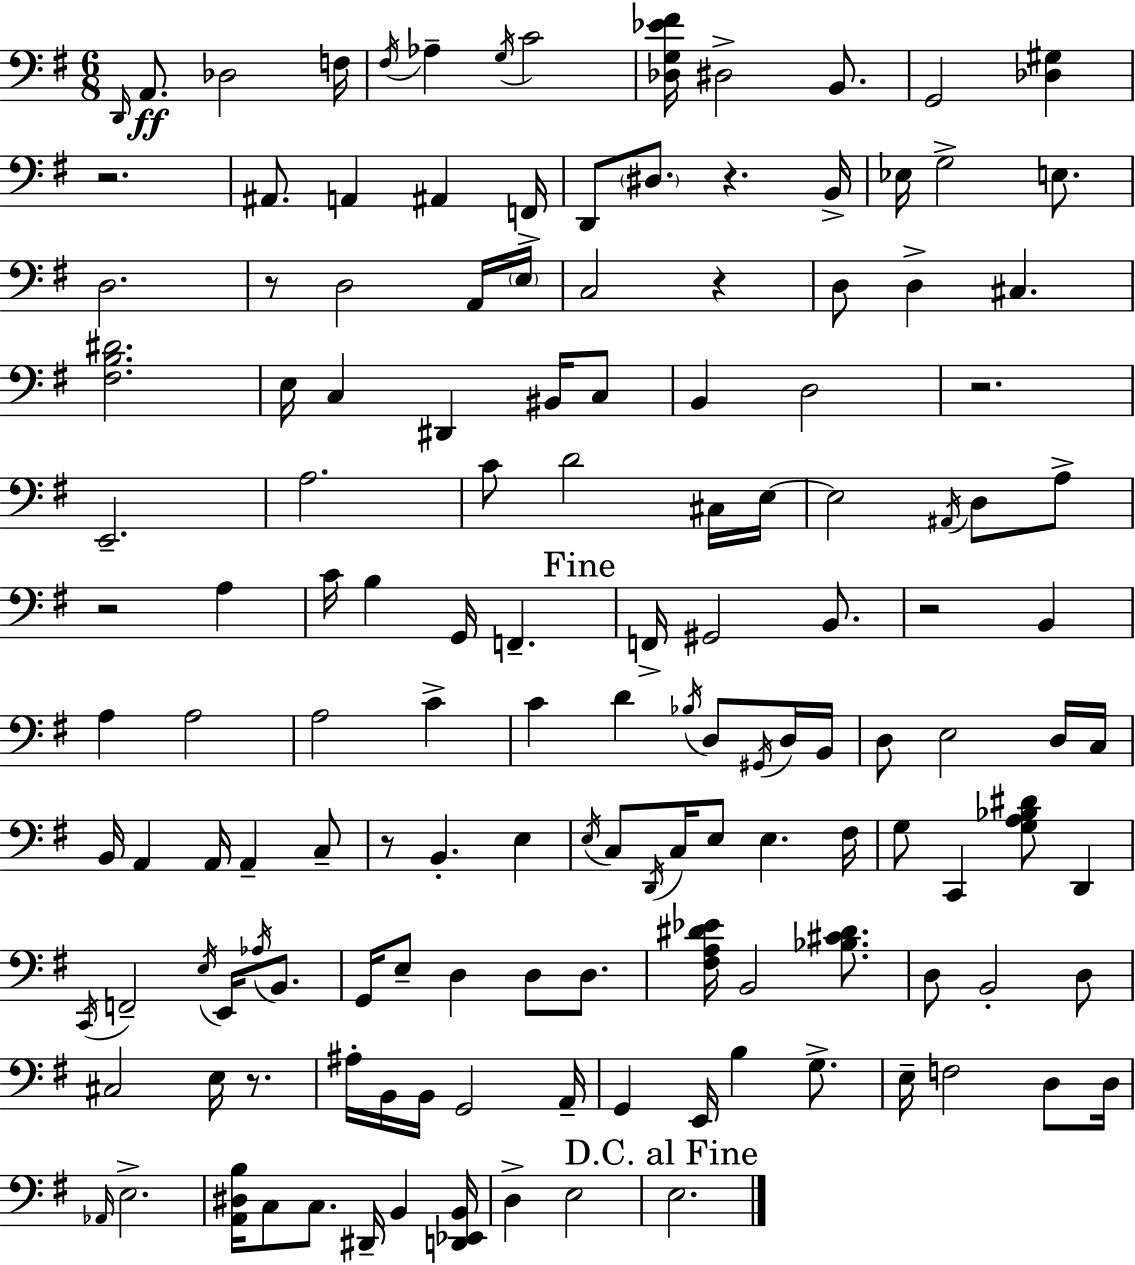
X:1
T:
M:6/8
L:1/8
K:G clef=bass
{D,,/2} !ff!A,,3/2 _D,4 =F,/2 | {/F,/2} !tenuto!_A,2 {/G,/2} C4 | [_D,G,_EF]/2 !accent!^D,4 B,,3/2 | G,,4 [_D,^G,]2 |
z6 | ^A,,3/2 =A,,2 ^A,,2 !accent!=F,,/2 | D,, ^D,3/2 z3 !accent!B,,/2 | _E,/2 !accent!G,4 =E,3/2 |
D,6 | z D,4 A,,/2 E,/2 | C,4 z2 | D, !accent!D,2 ^C,3 |
[F,B,^D]6 | E,/2 C,2 ^D,,2 ^B,,/2 C, | B,,2 D,4 | z6 |
!tenuto!E,,6 | A,6 | C D4 ^C,/2 E,/2- | E,4 {/^A,,/2} D, !accent!=A, |
z4 A,2 | C/2 B,2 G,,/2 !tenuto!=F,,3 "^Fine"| !accent!=F,,/2 ^G,,4 B,,3/2 | z4 B,,2 |
A,2 A,4 | A,4 !accent!C2 | C2 D2 {/_B,/2} D, {/^G,,/2} D,/2 =B,,/2 | D, E,4 D,/2 C,/2 |
B,,/2 A,,2 A,,/2 !tenuto!A,,2 !tenuto!C, | z .B,,3 E,2 | {/E,/2} C, {/D,,/2} C,/2 E, E,3 F,/2 | G, C,,2 [G,A,_B,^D] =D,,2 |
{/C,,/2} !tenuto!=F,,4 {/E,/2} E,,/2 {/_A,/2} B,,3/2 | G,,/2 !tenuto!E, D,2 D, D,3/2 | [F,A,^D_E]/2 B,,4 [_B,^C^D]3/2 | D, .B,,4 D, |
^C,4 E,/2 z3/2 | .^A,/2 B,,/2 B,,/2 G,,4 !tenuto!=A,,/2 | G,,2 E,,/2 B,2 !accent!G,3/2 | !tenuto!E,/2 =F,4 D, D,/2 |
{_A,,/2} !accent!E,6 | [A,,^D,B,]/2 C, C,3/2 !tenuto!^D,,/2 B,,2 [=D,,_E,,B,,]/2 | !accent!D,2 E,4 | E,6 "^D.C. al Fine"|]